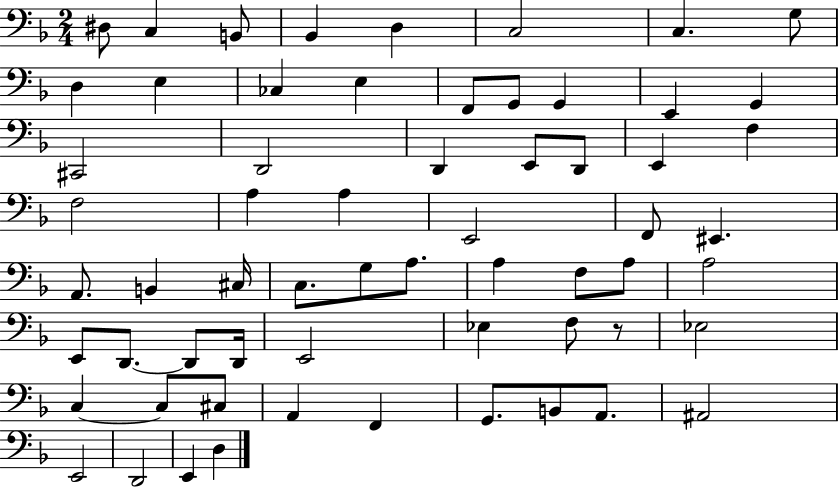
X:1
T:
M:2/4
L:1/8
K:F clef=bass
^D, C,2 =B,, | B,,2 D,2 | C,4 | C,3 G, |
D,2 E,2 | _C,2 E,2 | F,, G,, G,,2 | E,,2 G,,2 |
^C,,4 | D,,4 | D,,2 E,, D,, | E,,2 F,2 |
F,4 | A,2 A,2 | E,,4 | F,, ^E,,3 |
A,,3/2 =B,,2 ^C,/2 | C,3/2 G, A,3/2 | A,2 F, A, | A,4 |
E,, D,,3/2- D,, D,,/2 | E,,4 | _E,2 F, z | _E,4 |
C,2- C, ^C, | A,,2 F,,2 | G,,3/2 =B,, A,,3/2 | ^A,,4 |
E,,4 | D,,4 | E,,2 D,2 |]